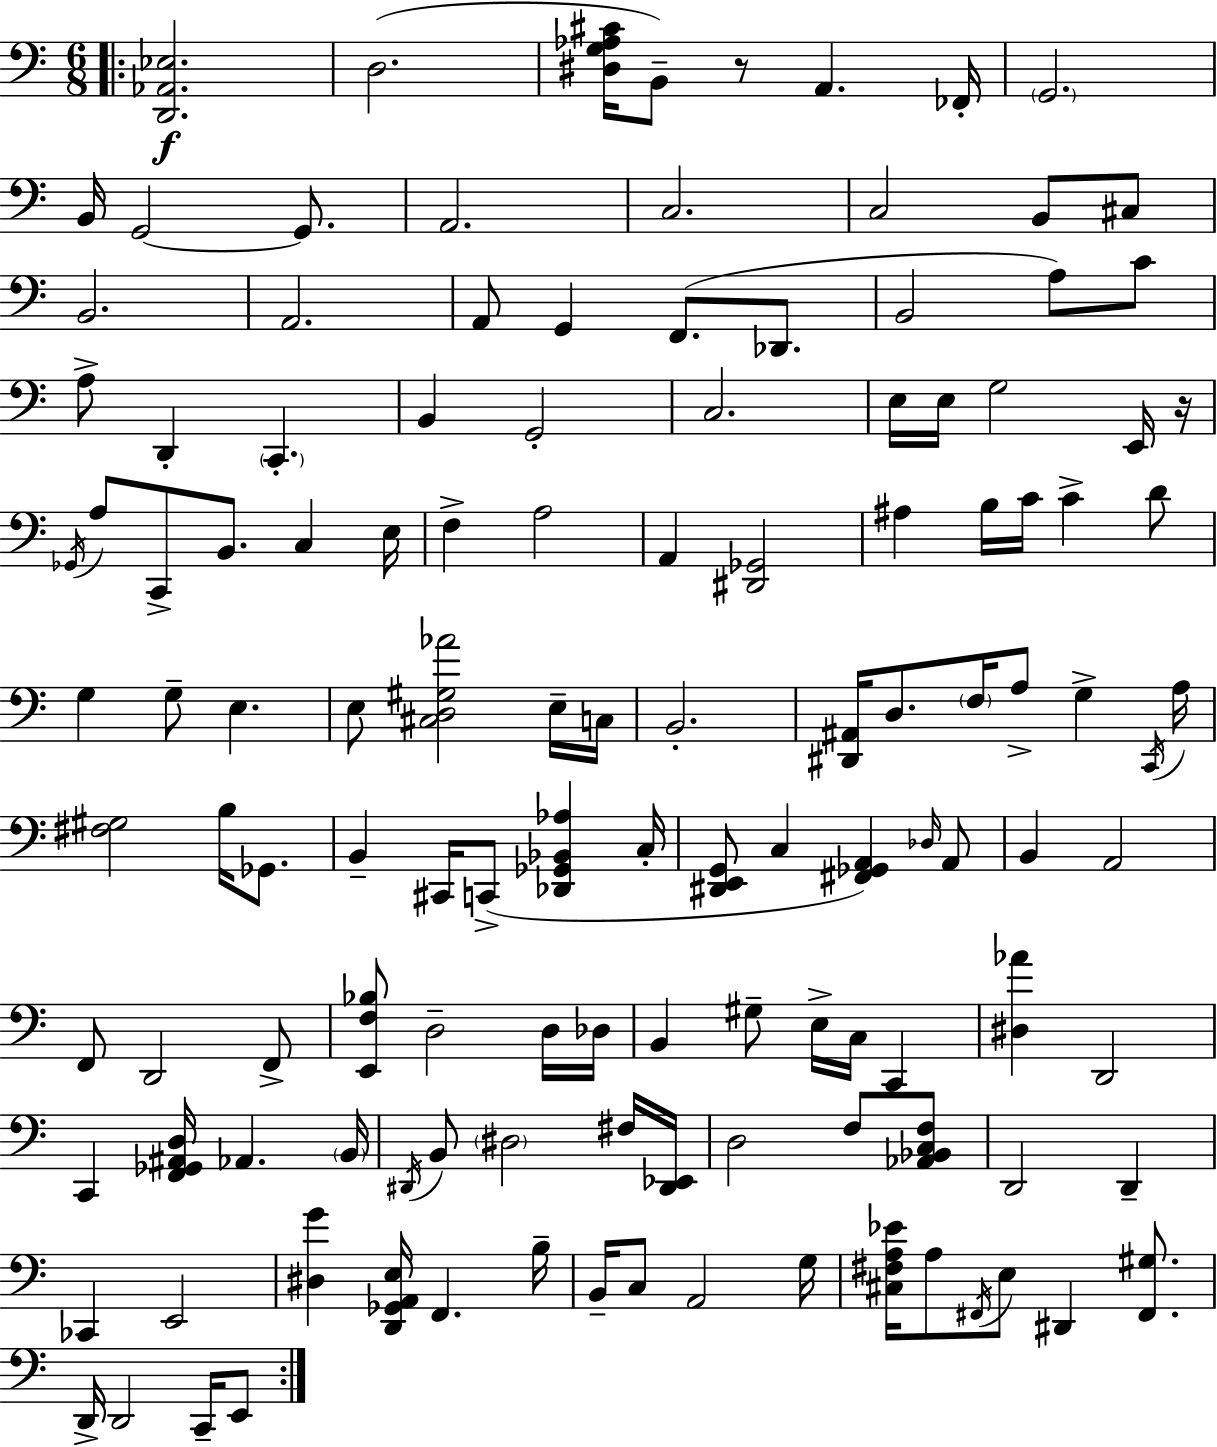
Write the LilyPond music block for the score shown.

{
  \clef bass
  \numericTimeSignature
  \time 6/8
  \key c \major
  \repeat volta 2 { \bar ".|:" <d, aes, ees>2.\f | d2.( | <dis g aes cis'>16 b,8--) r8 a,4. fes,16-. | \parenthesize g,2. | \break b,16 g,2~ g,8. | a,2. | c2. | c2 b,8 cis8 | \break b,2. | a,2. | a,8 g,4 f,8.( des,8. | b,2 a8) c'8 | \break a8-> d,4-. \parenthesize c,4.-. | b,4 g,2-. | c2. | e16 e16 g2 e,16 r16 | \break \acciaccatura { ges,16 } a8 c,8-> b,8. c4 e16 | f4-> a2 | a,4 <dis, ges,>2 | ais4 b16 c'16 c'4-> d'8 | \break g4 g8-- e4. | e8 <cis d gis aes'>2 e16-- c16 | b,2.-. | <dis, ais,>16 d8. \parenthesize f16 a8-> g4-> \acciaccatura { c,16 } a16 | \break <fis gis>2 b16 ges,8. | b,4-- cis,16 c,8->( <des, ges, bes, aes>4 c16-. | <dis, e, g,>8 c4 <fis, ges, a,>4) \grace { des16 } a,8 | b,4 a,2 | \break f,8 d,2 f,8-> | <e, f bes>8 d2-- d16 des16 | b,4 gis8-- e16-> c16 c,4 | <dis aes'>4 d,2 | \break c,4 <f, ges, ais, d>16 aes,4. \parenthesize b,16 | \acciaccatura { dis,16 } b,8 \parenthesize dis2 fis16 <dis, ees,>16 | d2 f8 <aes, bes, c f>8 | d,2 d,4-- | \break ces,4 e,2 | <dis g'>4 <d, ges, a, e>16 f,4. b16-- | b,16-- c8 a,2 g16 | <cis fis a ees'>16 a8 \acciaccatura { fis,16 } e8 dis,4 <fis, gis>8. | \break d,16-> d,2 c,16-- e,8 | }
}